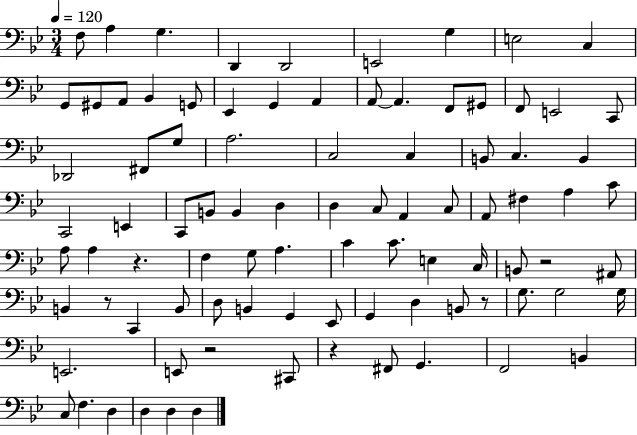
F3/e A3/q G3/q. D2/q D2/h E2/h G3/q E3/h C3/q G2/e G#2/e A2/e Bb2/q G2/e Eb2/q G2/q A2/q A2/e A2/q. F2/e G#2/e F2/e E2/h C2/e Db2/h F#2/e G3/e A3/h. C3/h C3/q B2/e C3/q. B2/q C2/h E2/q C2/e B2/e B2/q D3/q D3/q C3/e A2/q C3/e A2/e F#3/q A3/q C4/e A3/e A3/q R/q. F3/q G3/e A3/q. C4/q C4/e. E3/q C3/s B2/e R/h A#2/e B2/q R/e C2/q B2/e D3/e B2/q G2/q Eb2/e G2/q D3/q B2/e R/e G3/e. G3/h G3/s E2/h. E2/e R/h C#2/e R/q F#2/e G2/q. F2/h B2/q C3/e F3/q. D3/q D3/q D3/q D3/q